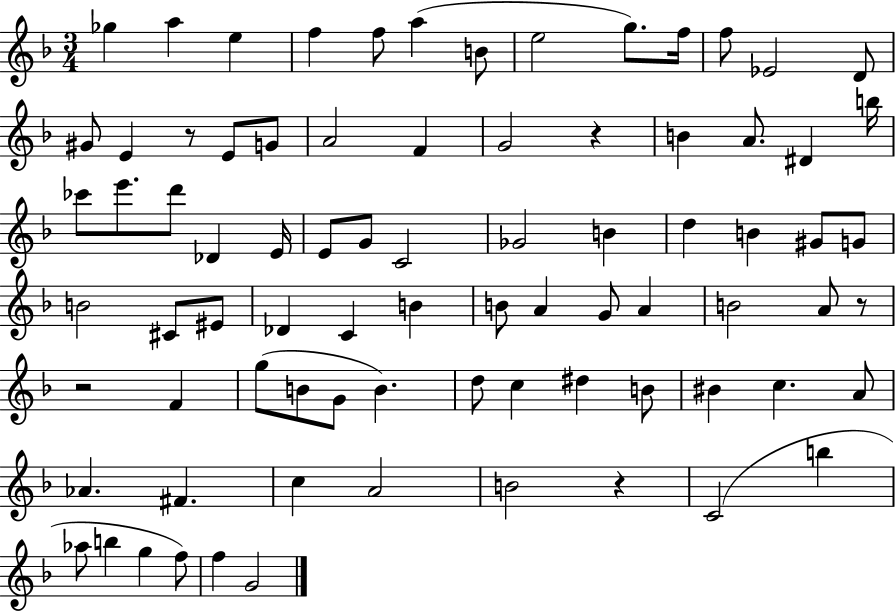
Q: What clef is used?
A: treble